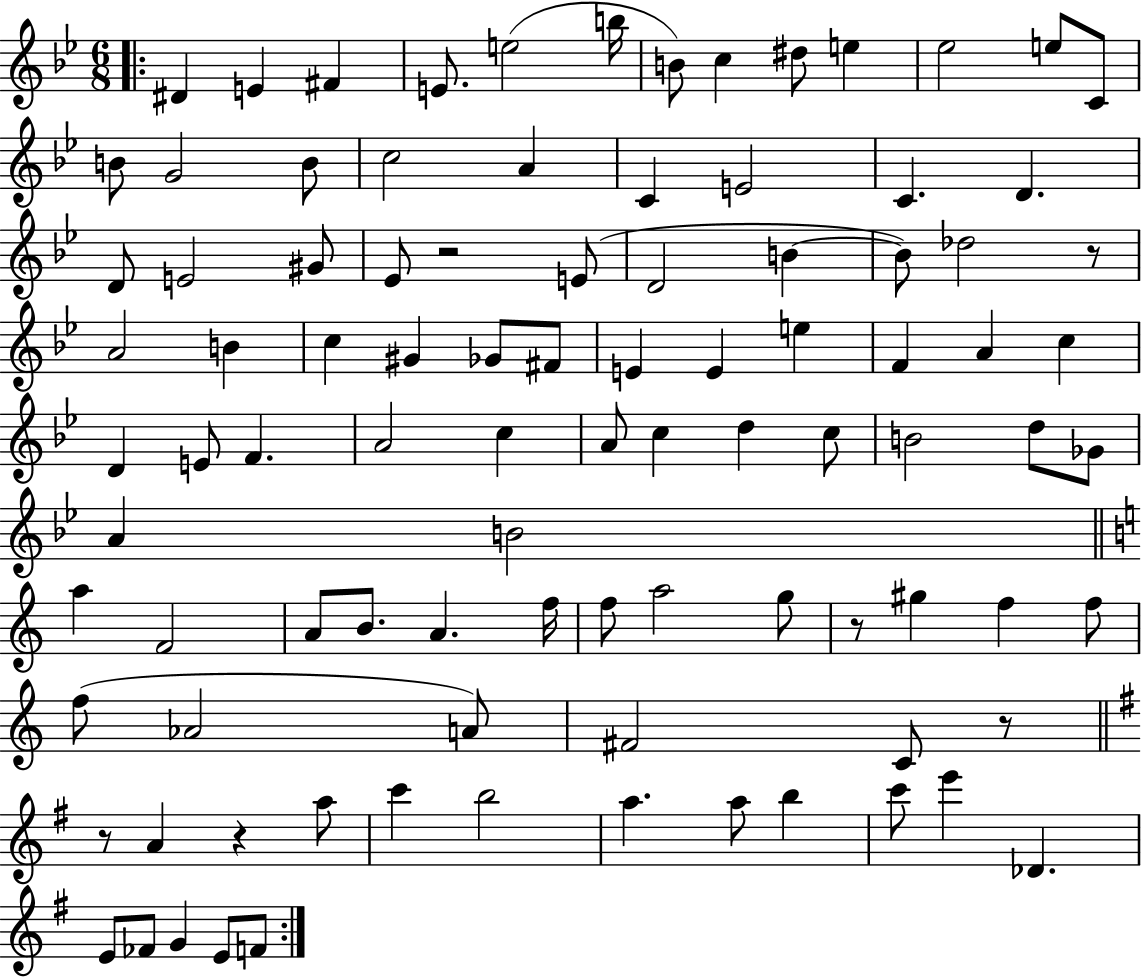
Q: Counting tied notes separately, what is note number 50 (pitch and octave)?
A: C5